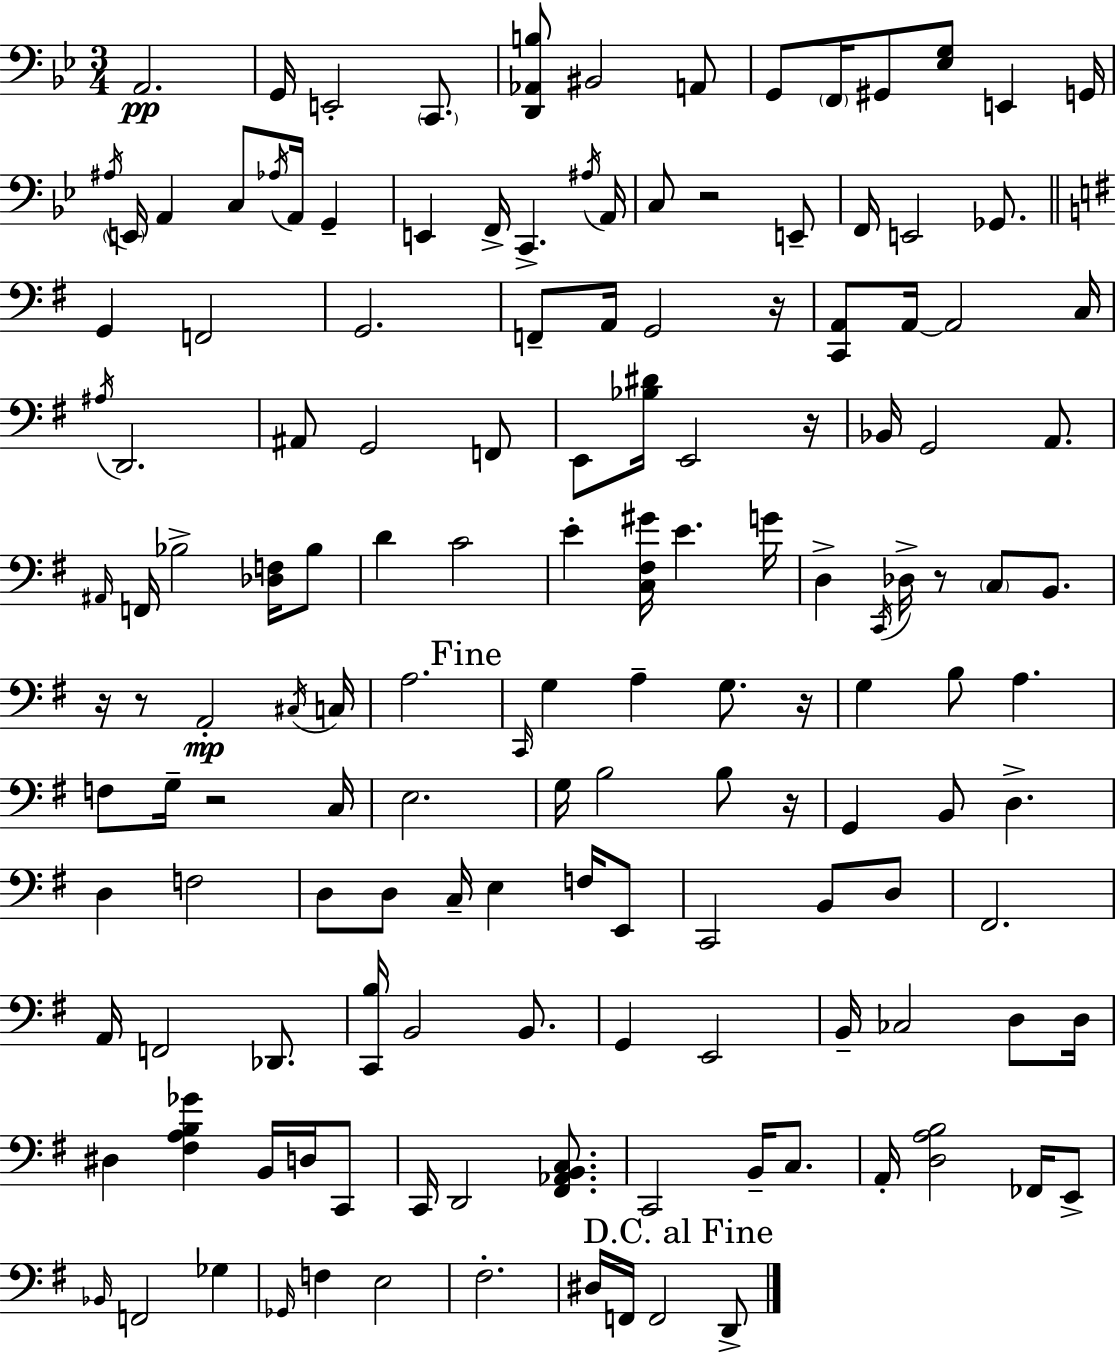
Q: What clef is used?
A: bass